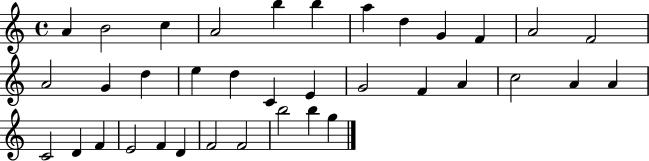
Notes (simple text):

A4/q B4/h C5/q A4/h B5/q B5/q A5/q D5/q G4/q F4/q A4/h F4/h A4/h G4/q D5/q E5/q D5/q C4/q E4/q G4/h F4/q A4/q C5/h A4/q A4/q C4/h D4/q F4/q E4/h F4/q D4/q F4/h F4/h B5/h B5/q G5/q